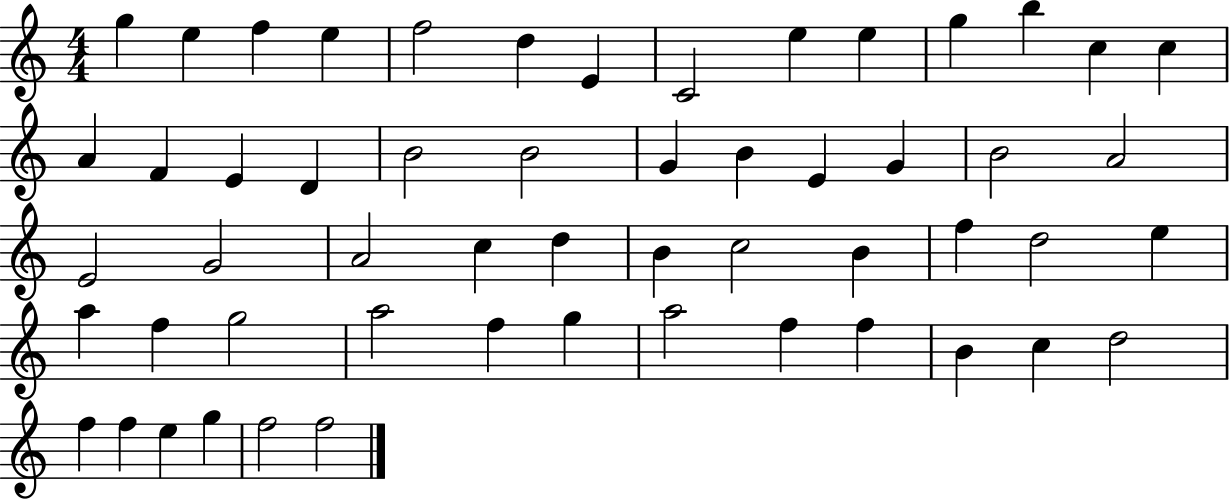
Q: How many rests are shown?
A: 0